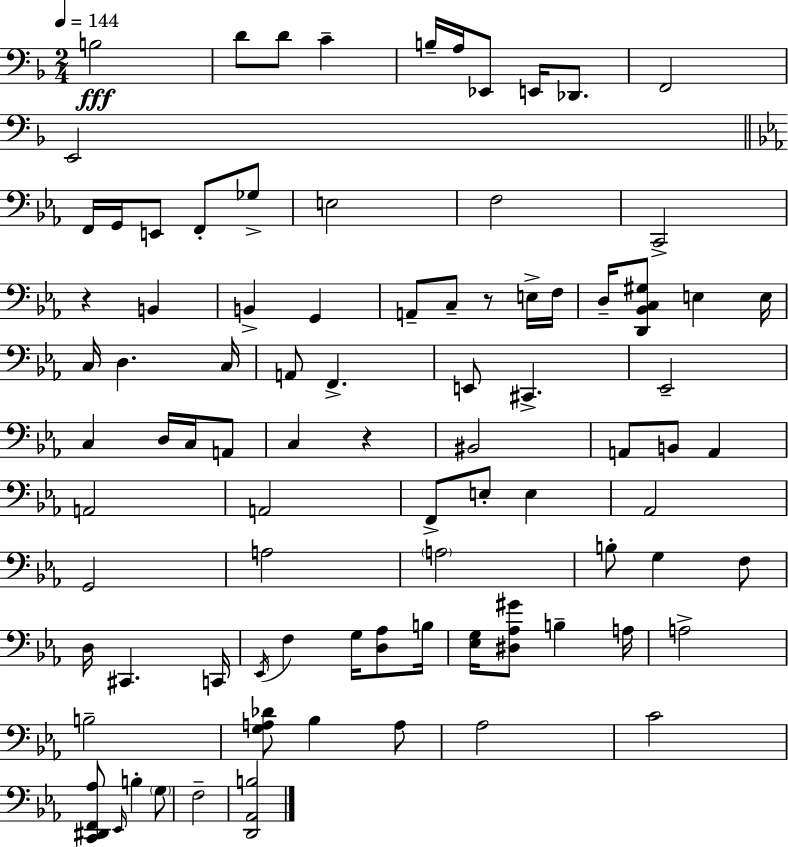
B3/h D4/e D4/e C4/q B3/s A3/s Eb2/e E2/s Db2/e. F2/h E2/h F2/s G2/s E2/e F2/e Gb3/e E3/h F3/h C2/h R/q B2/q B2/q G2/q A2/e C3/e R/e E3/s F3/s D3/s [D2,Bb2,C3,G#3]/e E3/q E3/s C3/s D3/q. C3/s A2/e F2/q. E2/e C#2/q. Eb2/h C3/q D3/s C3/s A2/e C3/q R/q B#2/h A2/e B2/e A2/q A2/h A2/h F2/e E3/e E3/q Ab2/h G2/h A3/h A3/h B3/e G3/q F3/e D3/s C#2/q. C2/s {Eb2/s} F3/q G3/s [D3,Ab3]/e B3/s [Eb3,G3]/s [D#3,Ab3,G#4]/e B3/q A3/s A3/h B3/h [G3,A3,Db4]/e Bb3/q A3/e Ab3/h C4/h [C2,D#2,F2,Ab3]/e {Eb2/s} B3/q G3/e F3/h [D2,Ab2,B3]/h